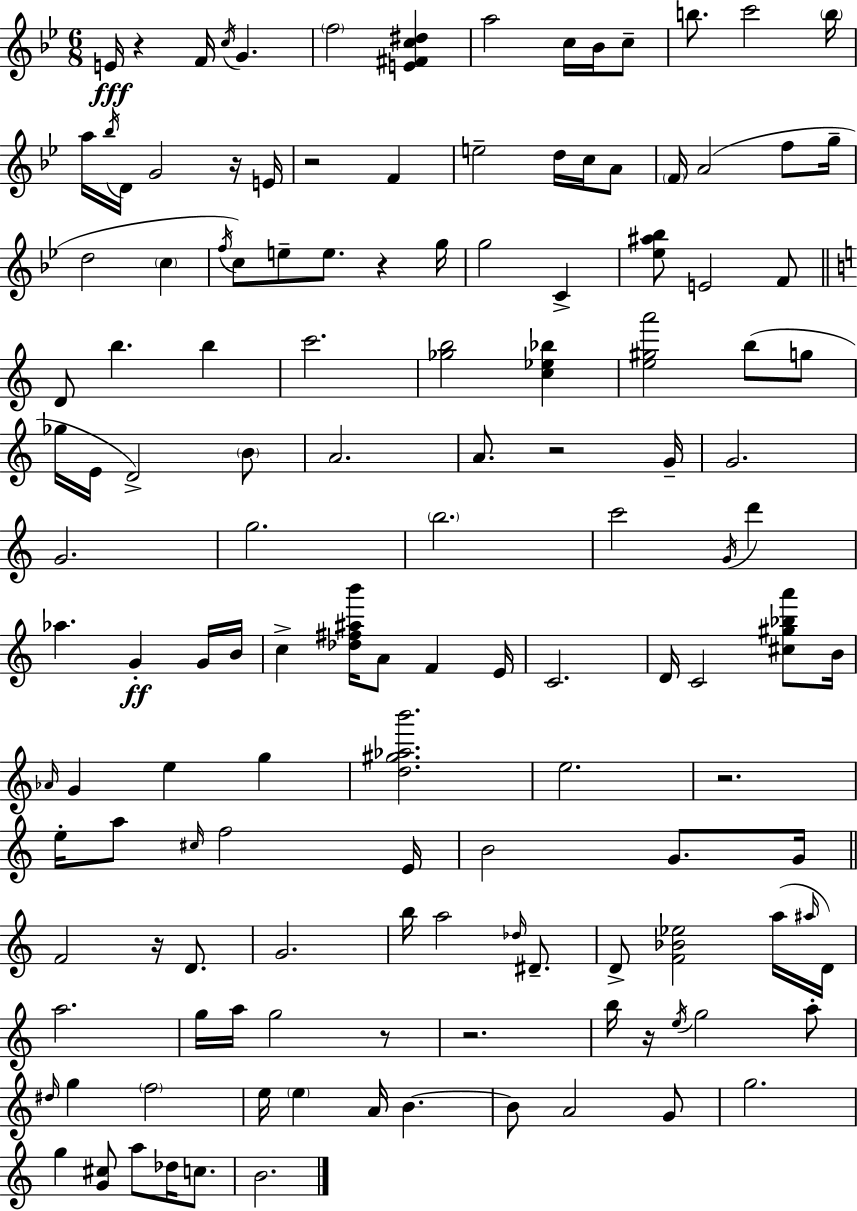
{
  \clef treble
  \numericTimeSignature
  \time 6/8
  \key g \minor
  e'16\fff r4 f'16 \acciaccatura { c''16 } g'4. | \parenthesize f''2 <e' fis' c'' dis''>4 | a''2 c''16 bes'16 c''8-- | b''8. c'''2 \parenthesize b''16 | \break a''16 \acciaccatura { bes''16 } d'16 g'2 r16 e'16 | r2 f'4 | e''2-- d''16 c''16 a'8 | \parenthesize f'16 a'2( f''8 g''16-- | \break d''2 \parenthesize c''4 | \acciaccatura { f''16 }) c''8 e''8-- e''8. r4 g''16 | g''2 c'4-> | <ees'' ais'' bes''>8 e'2 f'8 | \break \bar "||" \break \key a \minor d'8 b''4. b''4 | c'''2. | <ges'' b''>2 <c'' ees'' bes''>4 | <e'' gis'' a'''>2 b''8( g''8 | \break ges''16 e'16 d'2->) \parenthesize b'8 | a'2. | a'8. r2 g'16-- | g'2. | \break g'2. | g''2. | \parenthesize b''2. | c'''2 \acciaccatura { g'16 } d'''4 | \break aes''4. g'4-.\ff g'16 b'16 | c''4-> <des'' fis'' ais'' b'''>16 a'8 f'4 e'16 | c'2. | d'16 c'2 <cis'' gis'' bes'' a'''>8 b'16 | \break \grace { aes'16 } g'4 e''4 g''4 | <d'' gis'' aes'' b'''>2. | e''2. | r2. | \break e''16-. a''8 \grace { cis''16 } f''2 e'16 | b'2 g'8. g'16 | \bar "||" \break \key c \major f'2 r16 d'8. | g'2. | b''16 a''2 \grace { des''16 } dis'8.-- | d'8-> <f' bes' ees''>2 a''16( \grace { ais''16 } d'16) | \break a''2. | g''16 a''16 g''2 r8 | r2. | b''16 r16 \acciaccatura { e''16 } g''2 a''8-. | \break \grace { dis''16 } g''4 \parenthesize f''2 | e''16 \parenthesize e''4 a'16 b'4.~ | b'8 a'2 g'8 | g''2. | \break g''4 <g' cis''>8 a''8 des''16 c''8. | b'2. | \bar "|."
}